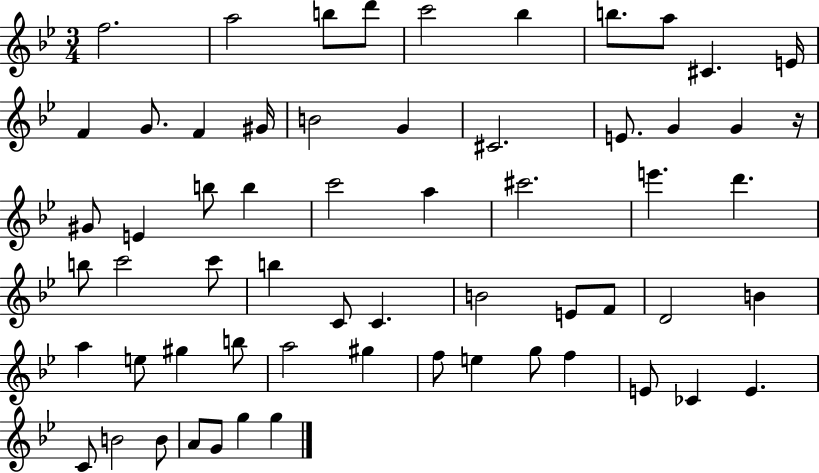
{
  \clef treble
  \numericTimeSignature
  \time 3/4
  \key bes \major
  f''2. | a''2 b''8 d'''8 | c'''2 bes''4 | b''8. a''8 cis'4. e'16 | \break f'4 g'8. f'4 gis'16 | b'2 g'4 | cis'2. | e'8. g'4 g'4 r16 | \break gis'8 e'4 b''8 b''4 | c'''2 a''4 | cis'''2. | e'''4. d'''4. | \break b''8 c'''2 c'''8 | b''4 c'8 c'4. | b'2 e'8 f'8 | d'2 b'4 | \break a''4 e''8 gis''4 b''8 | a''2 gis''4 | f''8 e''4 g''8 f''4 | e'8 ces'4 e'4. | \break c'8 b'2 b'8 | a'8 g'8 g''4 g''4 | \bar "|."
}